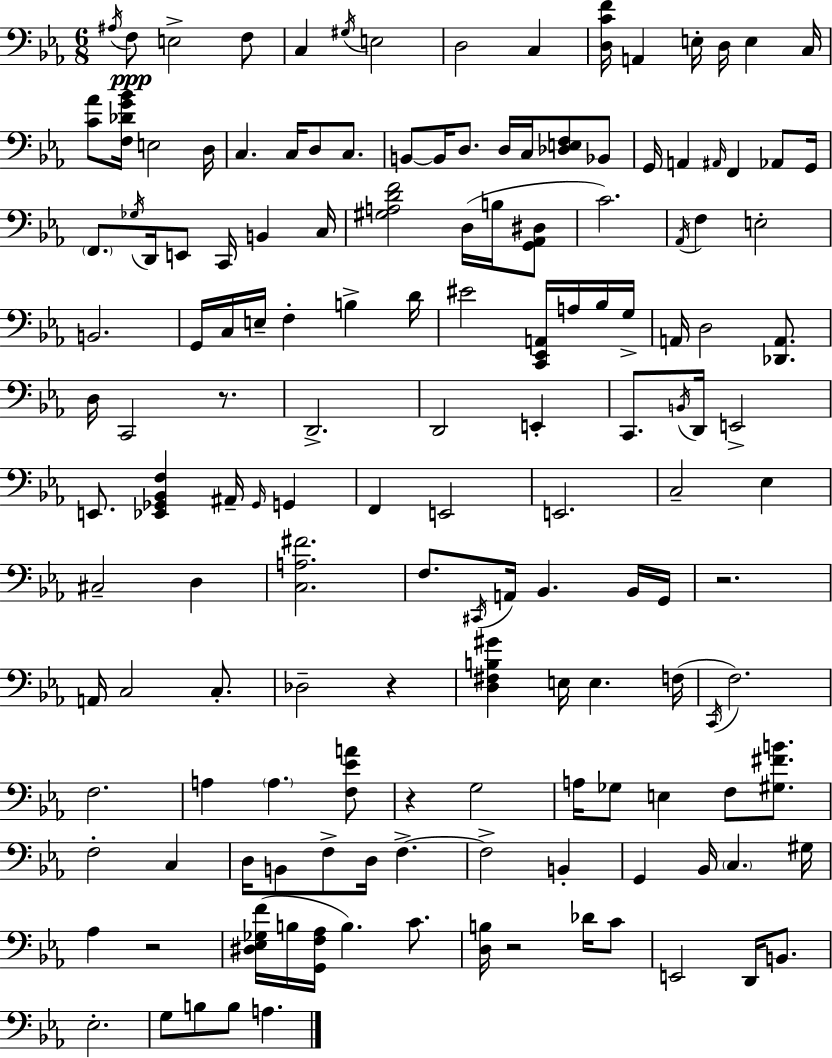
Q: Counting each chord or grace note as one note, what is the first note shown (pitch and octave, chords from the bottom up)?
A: A#3